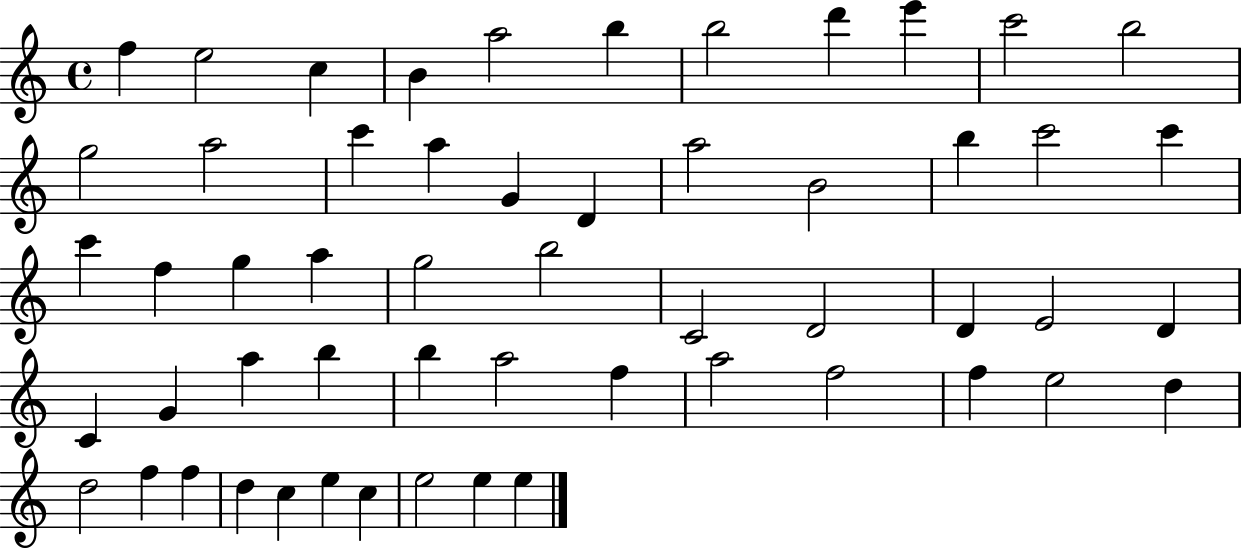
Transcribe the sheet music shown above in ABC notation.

X:1
T:
M:C
L:1/8
K:C
f2 e4 c2 | B2 a4 b2 | b4 d'2 e'2 | c'4 b4 |
g4 a4 | c'2 a2 G2 D2 | a4 B4 | b2 c'4 c'2 |
c'2 f2 g2 a2 | g4 b4 | C4 D4 | D2 E4 D2 |
C2 G2 a2 b2 | b2 a4 f2 | a4 f4 | f2 e4 d2 |
d4 f2 f2 | d2 c2 e2 c2 | e4 e2 e2 |]